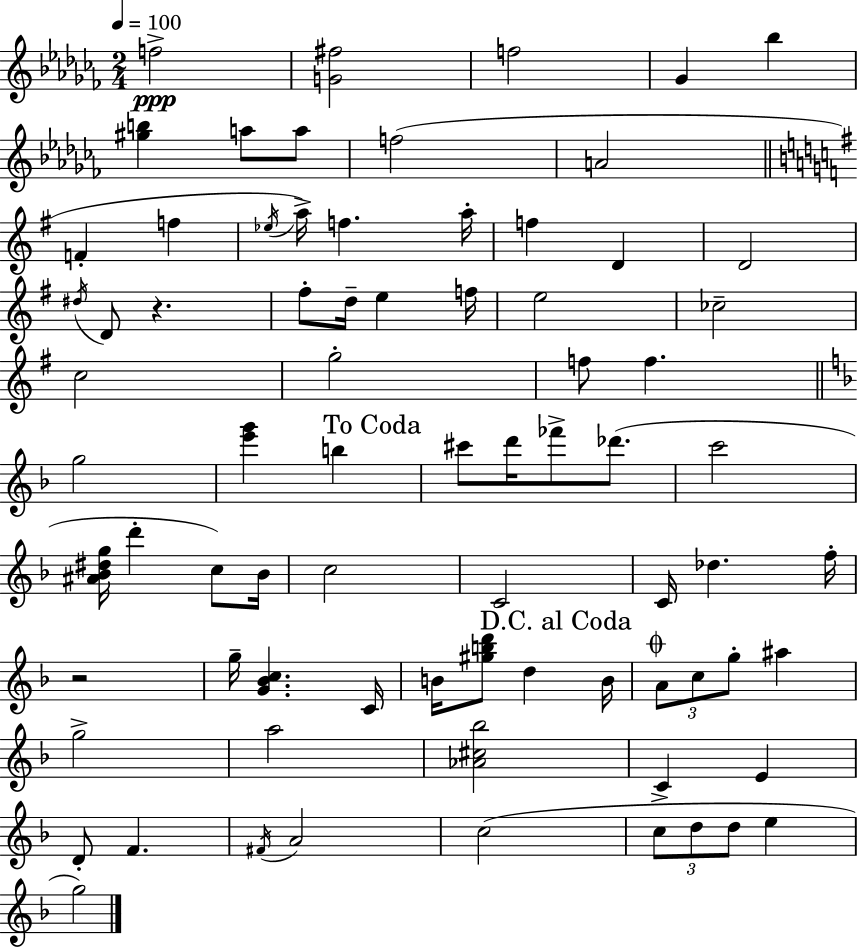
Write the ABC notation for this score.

X:1
T:
M:2/4
L:1/8
Q:1/4=100
K:Abm
!ppp!!accent!=f4 | [=G^f]4 | =f4 | G2 b2 |
[^g=b]2 =a =a | (=f4 | =A4 ||
K:Em
.=F2 =f2 | {/_e/2} !accent!a/2) =f3 .a/2 | =f2 D2 | D4 |
{/^d/2} =D z3 | .f !tenuto!d/2 e2 =f/2 | e4 | !tenuto!_c4 |
c4 | .g4 | =f =f3 ||
K:Dm
g4 | [e'g']2 =b2 "^To Coda"| ^c' d'/2 !accent!_f' (_d'3/2 | c'4 |
[^AB^dg]/2 .=d'2 c) B/2 | c4 | C4 | C/2 _d3 .f/2 |
z4 | !tenuto!g/2 [GBc]3 C/2 | =B/2 [^g=bd'] d2 =B/2 "^D.C. al Coda"| (3!coda!A c .g ^a2 |
!accent!g4 | a4 | [_A^cb]4 | C2 E2 |
.D F3 | {/^F/2} A4 | (c4 | (3!accent!c d d e2 |
g4) |]